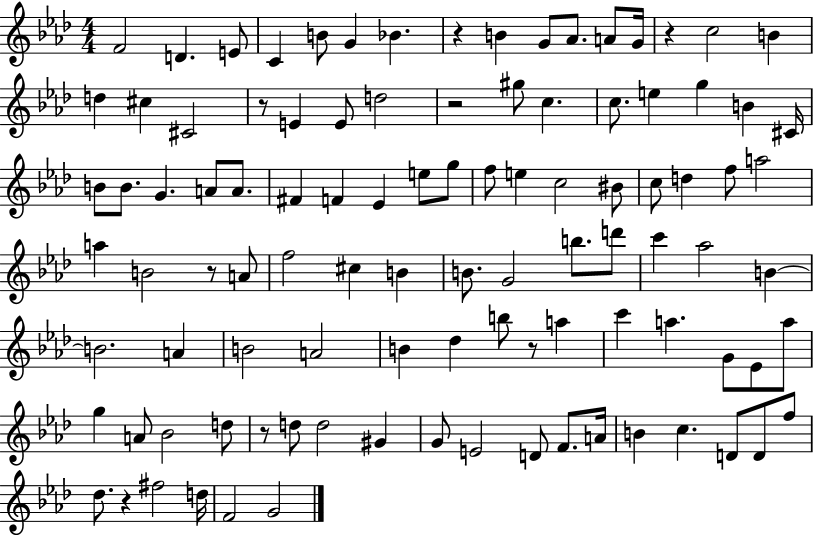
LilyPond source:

{
  \clef treble
  \numericTimeSignature
  \time 4/4
  \key aes \major
  f'2 d'4. e'8 | c'4 b'8 g'4 bes'4. | r4 b'4 g'8 aes'8. a'8 g'16 | r4 c''2 b'4 | \break d''4 cis''4 cis'2 | r8 e'4 e'8 d''2 | r2 gis''8 c''4. | c''8. e''4 g''4 b'4 cis'16 | \break b'8 b'8. g'4. a'8 a'8. | fis'4 f'4 ees'4 e''8 g''8 | f''8 e''4 c''2 bis'8 | c''8 d''4 f''8 a''2 | \break a''4 b'2 r8 a'8 | f''2 cis''4 b'4 | b'8. g'2 b''8. d'''8 | c'''4 aes''2 b'4~ | \break b'2. a'4 | b'2 a'2 | b'4 des''4 b''8 r8 a''4 | c'''4 a''4. g'8 ees'8 a''8 | \break g''4 a'8 bes'2 d''8 | r8 d''8 d''2 gis'4 | g'8 e'2 d'8 f'8. a'16 | b'4 c''4. d'8 d'8 f''8 | \break des''8. r4 fis''2 d''16 | f'2 g'2 | \bar "|."
}